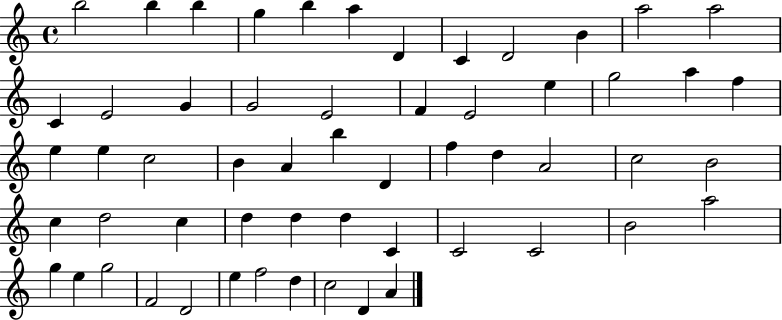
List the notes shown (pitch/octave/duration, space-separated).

B5/h B5/q B5/q G5/q B5/q A5/q D4/q C4/q D4/h B4/q A5/h A5/h C4/q E4/h G4/q G4/h E4/h F4/q E4/h E5/q G5/h A5/q F5/q E5/q E5/q C5/h B4/q A4/q B5/q D4/q F5/q D5/q A4/h C5/h B4/h C5/q D5/h C5/q D5/q D5/q D5/q C4/q C4/h C4/h B4/h A5/h G5/q E5/q G5/h F4/h D4/h E5/q F5/h D5/q C5/h D4/q A4/q